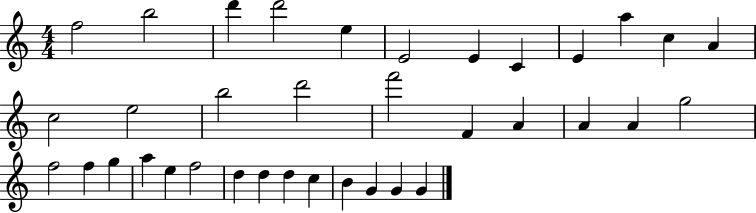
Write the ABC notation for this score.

X:1
T:
M:4/4
L:1/8
K:C
f4 b4 | d'2 d'4 e2 | E4 E2 C2 | E2 a2 c2 A2 |
c4 e4 | b4 d'4 | f'4 F2 A2 | A2 A2 g4 |
f4 f2 g2 | a2 e2 f4 | d2 d2 d2 c2 | B2 G2 G2 G2 |]